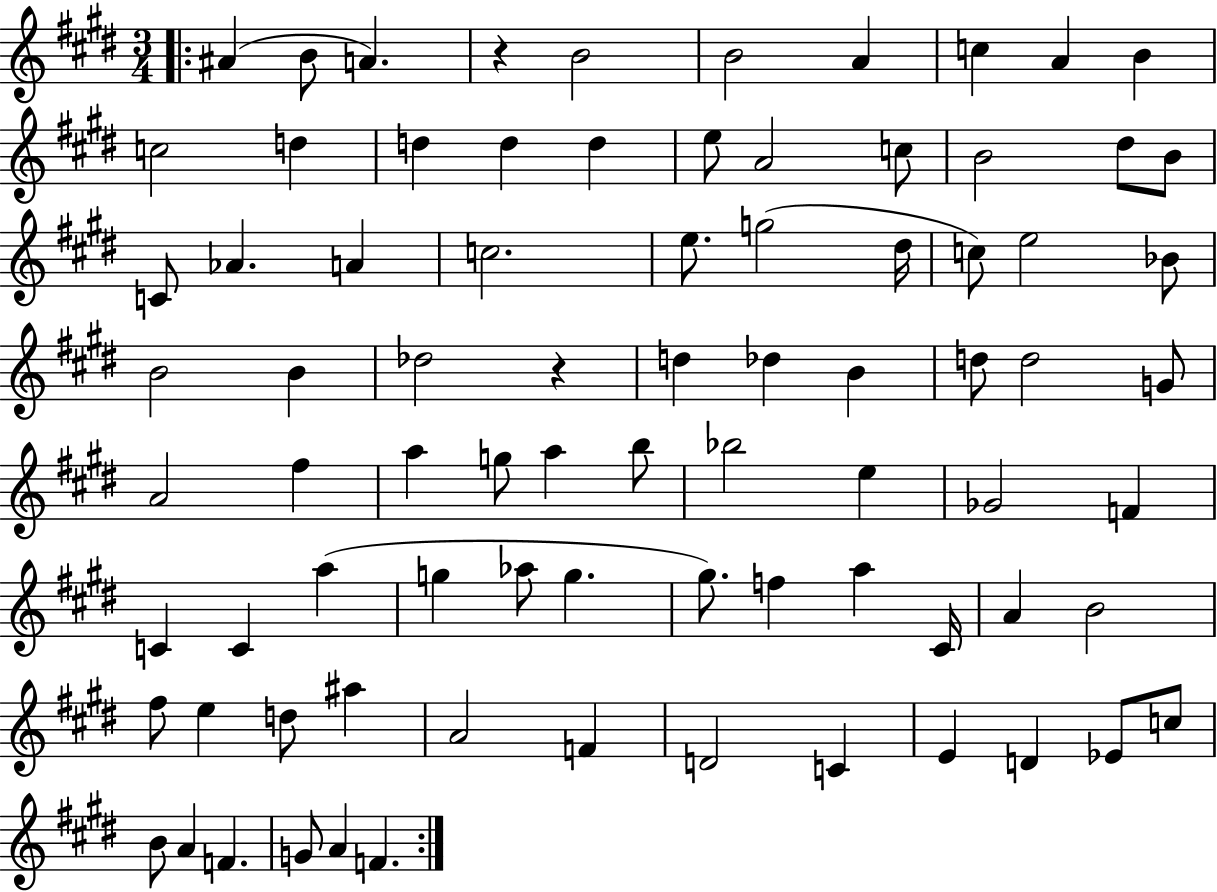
{
  \clef treble
  \numericTimeSignature
  \time 3/4
  \key e \major
  \repeat volta 2 { \bar ".|:" ais'4( b'8 a'4.) | r4 b'2 | b'2 a'4 | c''4 a'4 b'4 | \break c''2 d''4 | d''4 d''4 d''4 | e''8 a'2 c''8 | b'2 dis''8 b'8 | \break c'8 aes'4. a'4 | c''2. | e''8. g''2( dis''16 | c''8) e''2 bes'8 | \break b'2 b'4 | des''2 r4 | d''4 des''4 b'4 | d''8 d''2 g'8 | \break a'2 fis''4 | a''4 g''8 a''4 b''8 | bes''2 e''4 | ges'2 f'4 | \break c'4 c'4 a''4( | g''4 aes''8 g''4. | gis''8.) f''4 a''4 cis'16 | a'4 b'2 | \break fis''8 e''4 d''8 ais''4 | a'2 f'4 | d'2 c'4 | e'4 d'4 ees'8 c''8 | \break b'8 a'4 f'4. | g'8 a'4 f'4. | }
}